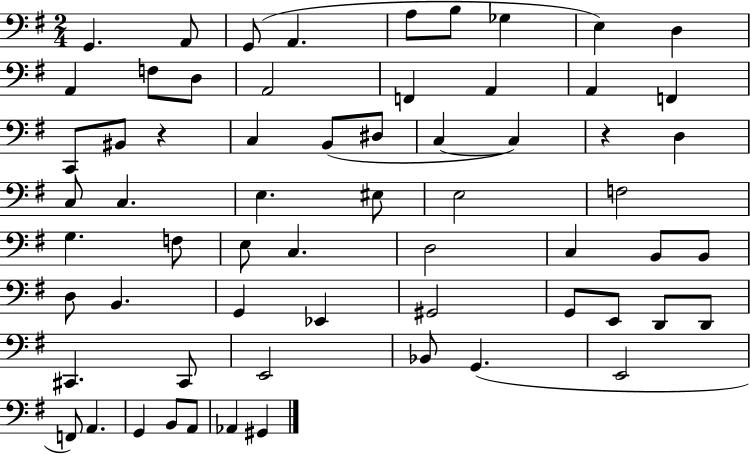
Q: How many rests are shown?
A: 2